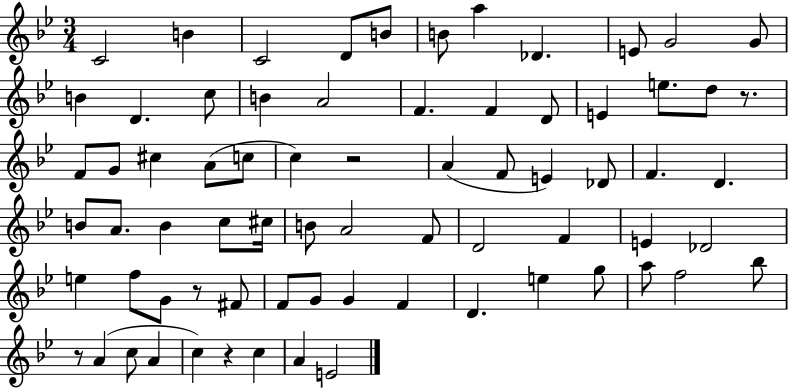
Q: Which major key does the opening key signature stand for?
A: Bb major